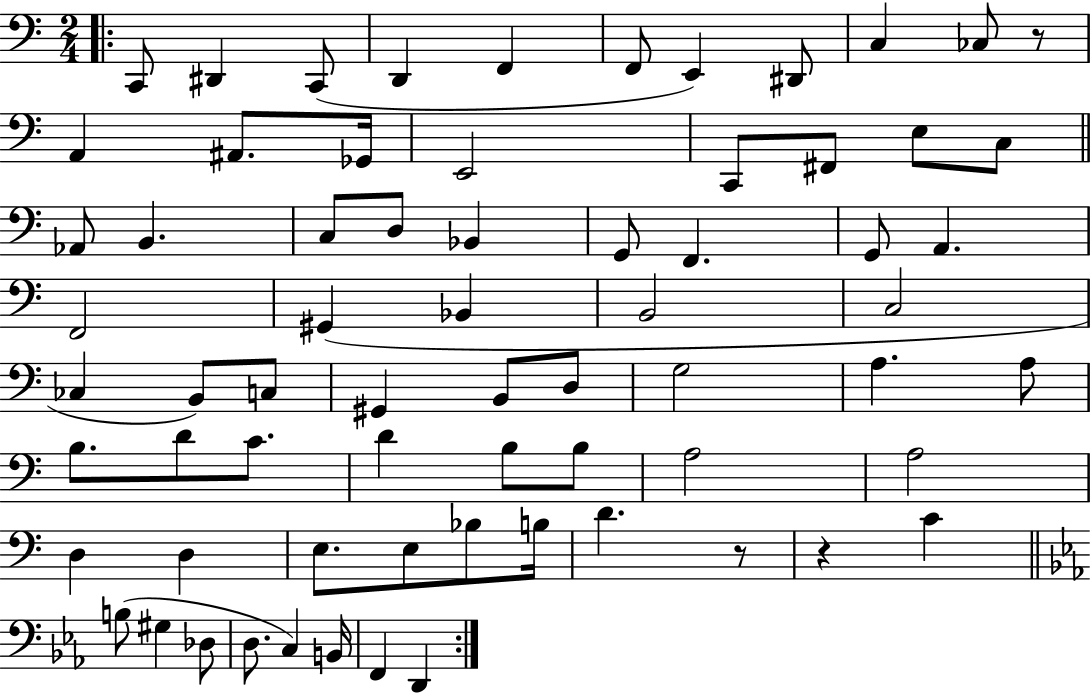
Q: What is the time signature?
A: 2/4